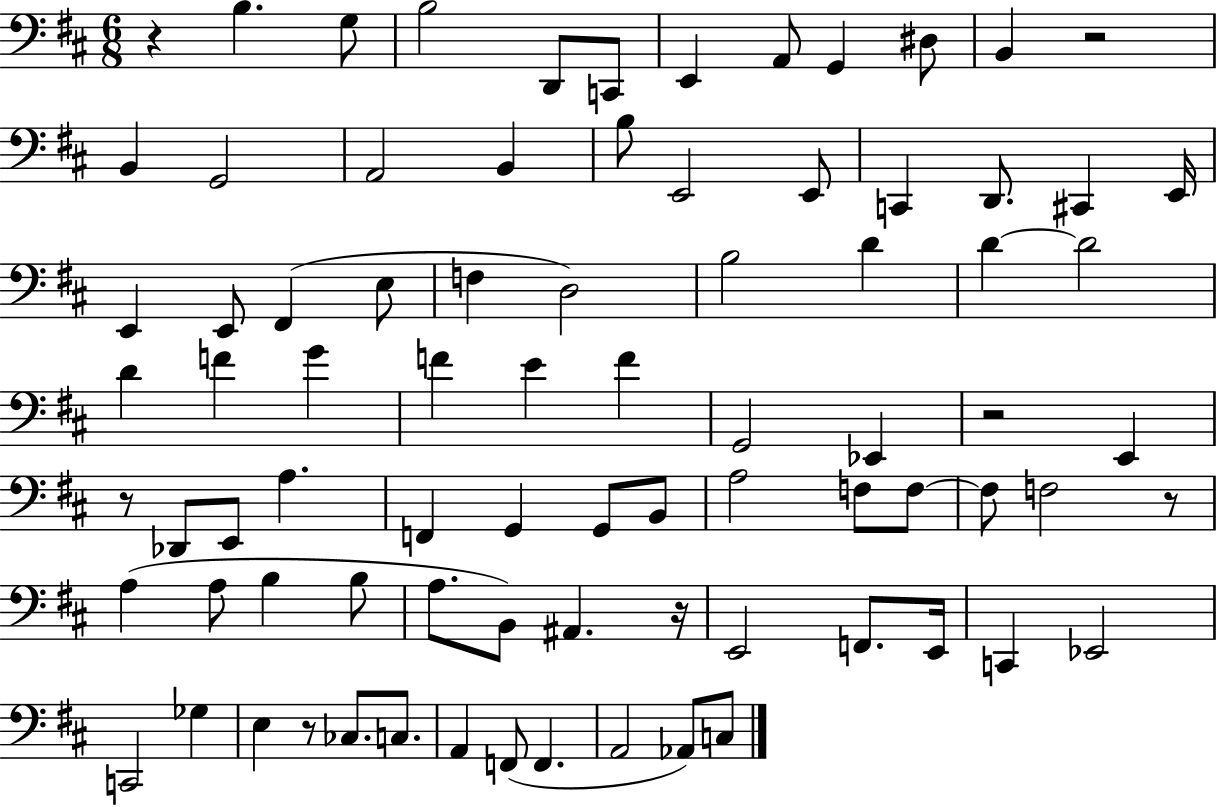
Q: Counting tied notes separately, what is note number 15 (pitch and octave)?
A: B3